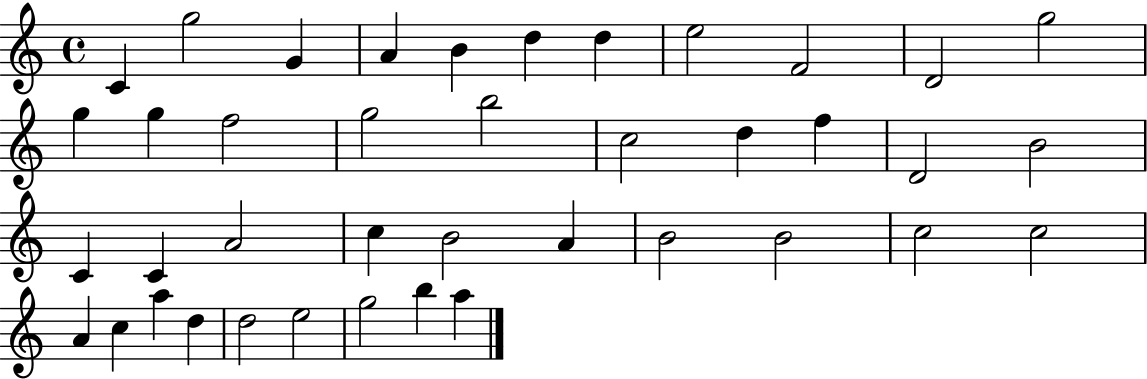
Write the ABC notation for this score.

X:1
T:
M:C
L:1/8
K:C
C2 g4 G2 | A2 B2 d2 d2 | e4 F4 | D4 g4 |
g2 g2 f4 | g4 b4 | c4 d2 f2 | D4 B4 |
C2 C2 A4 | c2 B4 A2 | B4 B4 | c4 c4 |
A2 c2 a2 d2 | d4 e4 | g4 b2 a2 |]